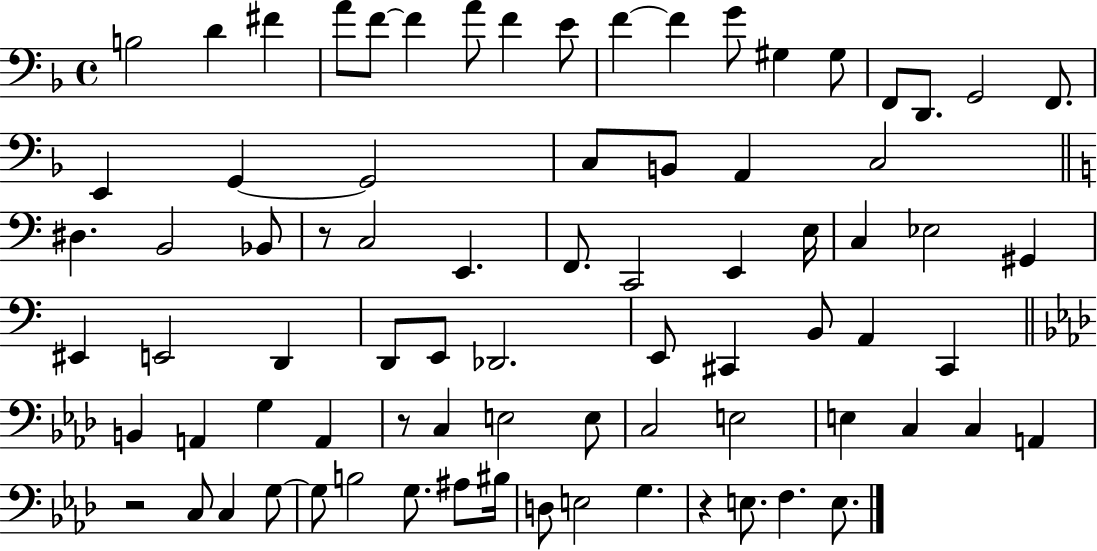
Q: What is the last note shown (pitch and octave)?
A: E3